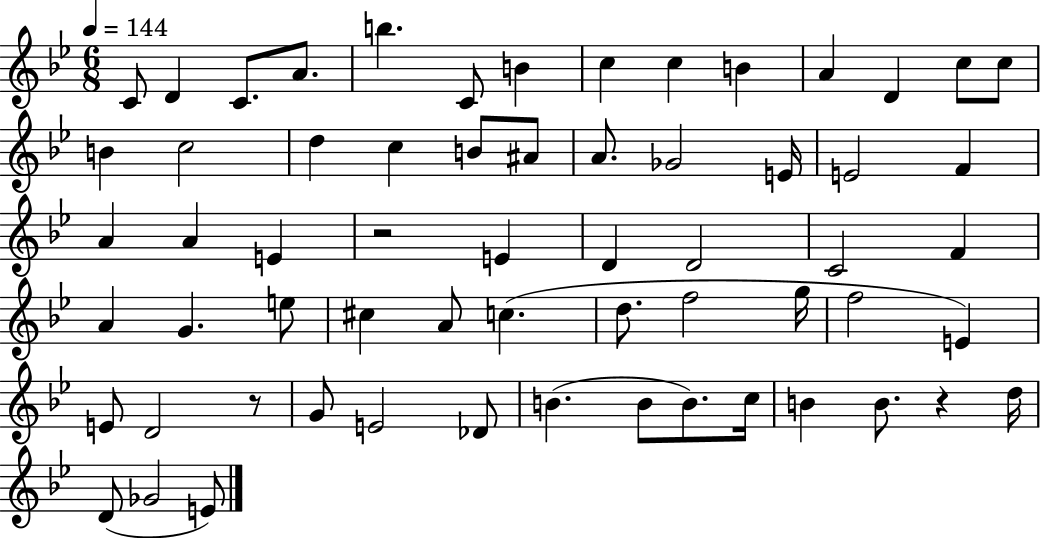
{
  \clef treble
  \numericTimeSignature
  \time 6/8
  \key bes \major
  \tempo 4 = 144
  c'8 d'4 c'8. a'8. | b''4. c'8 b'4 | c''4 c''4 b'4 | a'4 d'4 c''8 c''8 | \break b'4 c''2 | d''4 c''4 b'8 ais'8 | a'8. ges'2 e'16 | e'2 f'4 | \break a'4 a'4 e'4 | r2 e'4 | d'4 d'2 | c'2 f'4 | \break a'4 g'4. e''8 | cis''4 a'8 c''4.( | d''8. f''2 g''16 | f''2 e'4) | \break e'8 d'2 r8 | g'8 e'2 des'8 | b'4.( b'8 b'8.) c''16 | b'4 b'8. r4 d''16 | \break d'8( ges'2 e'8) | \bar "|."
}